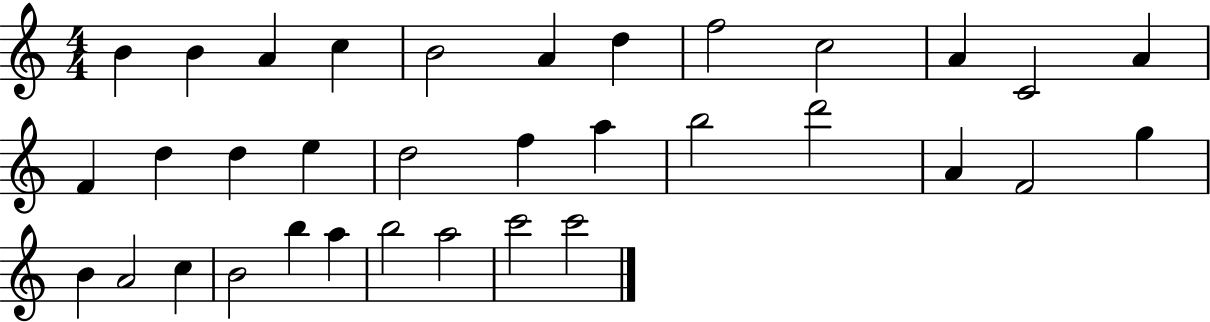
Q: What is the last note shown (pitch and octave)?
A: C6